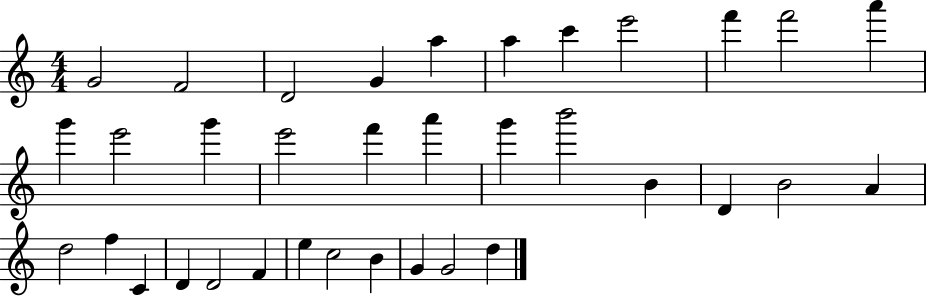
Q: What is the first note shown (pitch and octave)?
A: G4